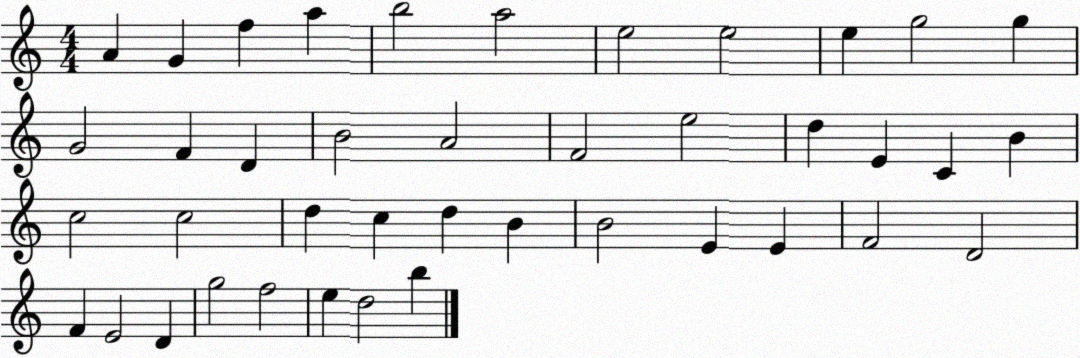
X:1
T:
M:4/4
L:1/8
K:C
A2 G2 f2 a2 | b4 a4 | e4 e4 | e2 g4 g2 |
G4 F2 D2 | B4 A4 | F4 e4 | d2 E2 C2 B2 |
c4 c4 | d2 c2 d2 B2 | B4 E2 E2 | F4 D4 |
F2 E4 D2 | g4 f4 | e2 d4 b2 |]